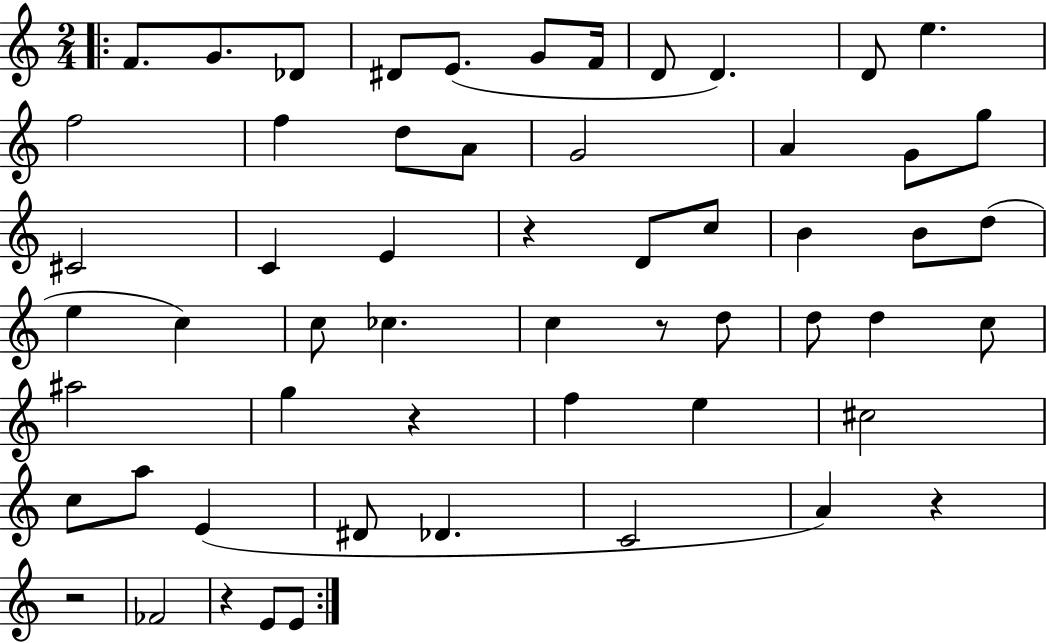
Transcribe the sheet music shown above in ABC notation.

X:1
T:
M:2/4
L:1/8
K:C
|: F3/2 G3/2 _D | ^D (E3/2 G F/2 | D D3) | D e3 |
f4 | f2 d A | G4 | A2 G g |
^C4 | C2 E2 | z2 D c | B2 B (d |
e2 c2) | c _c3 | c2 z d | d d2 c |
^a4 | g2 z2 | f2 e2 | ^c4 |
c a (E2 | ^D _D3 | C4 | A2) z2 |
z4 | _F4 | z2 E E :|